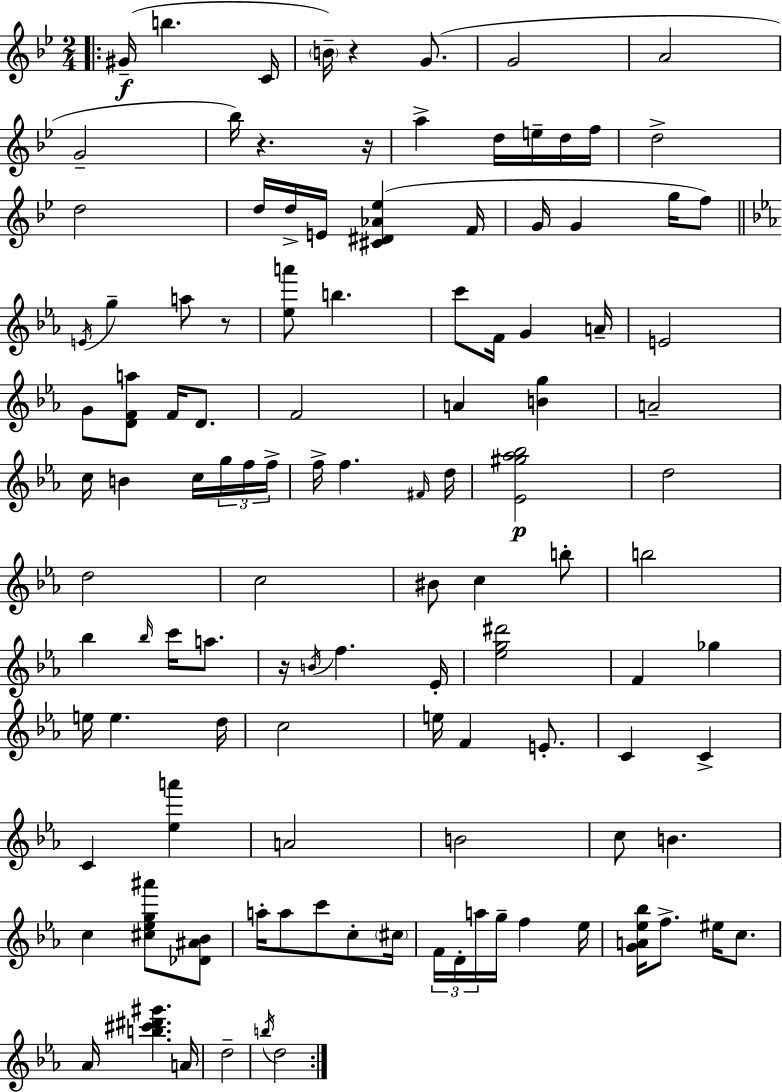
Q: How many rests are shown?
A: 5